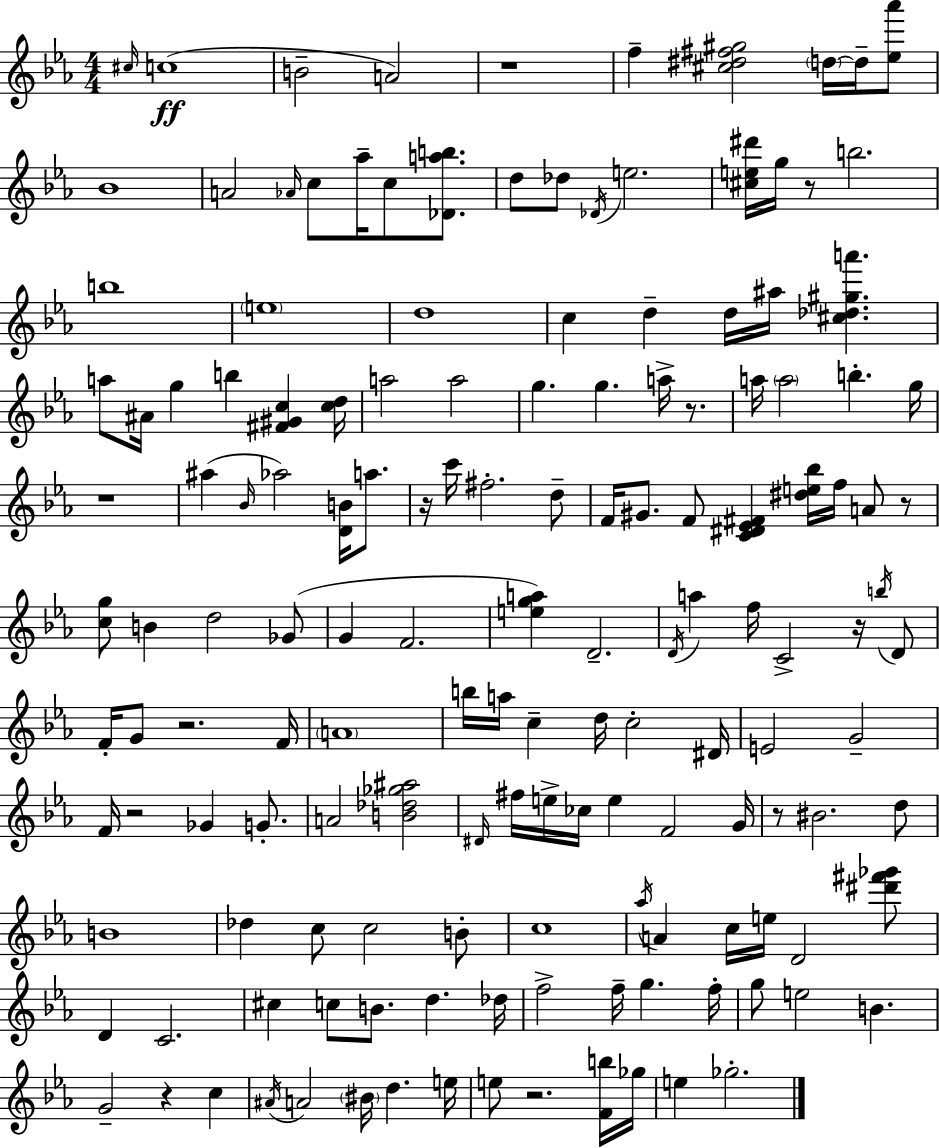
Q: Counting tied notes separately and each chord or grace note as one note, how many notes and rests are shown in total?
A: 151